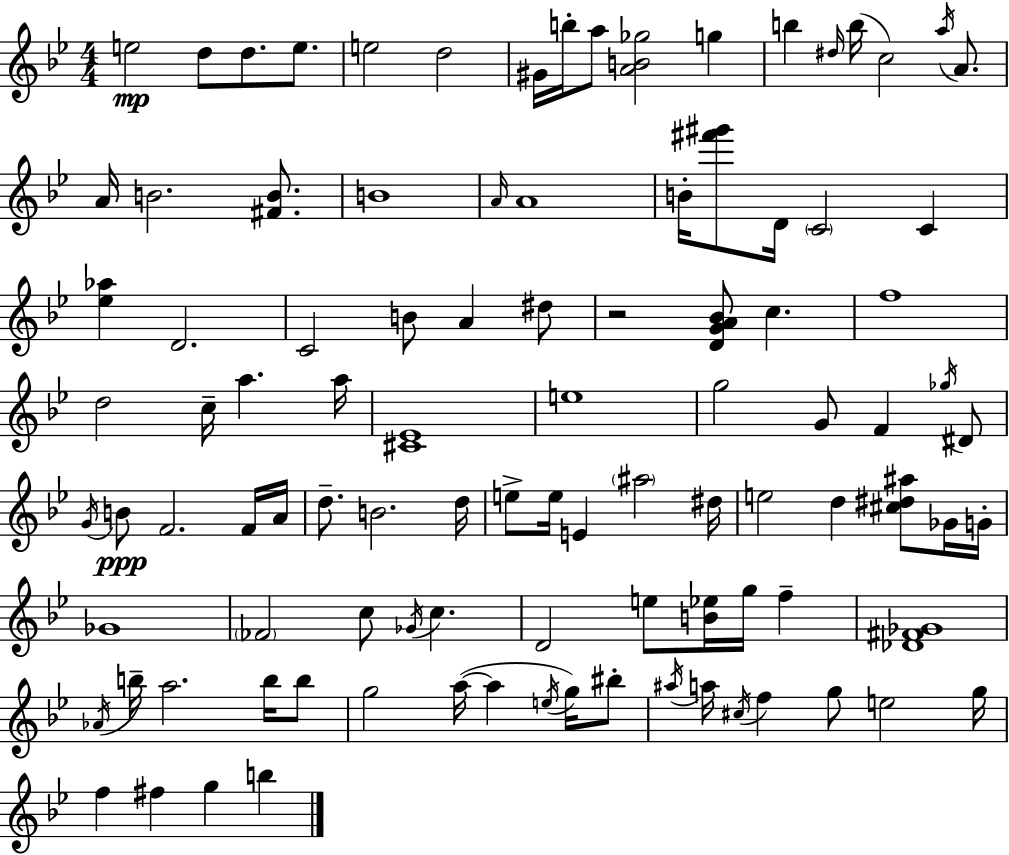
X:1
T:
M:4/4
L:1/8
K:Gm
!mp!=e4 d d3/2 =e3/2 | =e4 d4 | ^G/2 .=b/2 a [A=B_g]4 =g2 | =b2 {^d/2} (=b/2 c4) {/a/2} A3/2 |
A/2 =B6 [^F=B]3/2 | =B8 | {A/2} A8 | .=B/2 [^f'^g'] D/2 C4 C2 |
[e_a]2 D6 | C4 =B A2 ^d | z4 [DGAB] c3 | f8 |
d4 !tenuto!c/2 a3 a/2 | [^CE]8 | =e8 | g4 G F2 {/_g/2} ^D |
{/G/2} !ppp!=B F6 F/2 A/2 | !tenuto!d3/2 =B6 d/2 | !accent!=e =e/2 =E2 ^a4 ^d/2 | =e4 d2 [^c^d^a] _G/2 .=G/2 |
_G8 | _F4 c {/_G/2} c3 | D4 =e [=B_e]/2 g/2 !tenuto!f2 | [_D^F_G]8 |
{/_A/2} !tenuto!=b/2 =a6 =b/2 =b | g4 (a/2- a2 {/=e/2} g/2) .^b | {/^a/2} =a/2 {/^c/2} f2 g =e4 g/2 | f2 ^f2 g2 =b2 |]